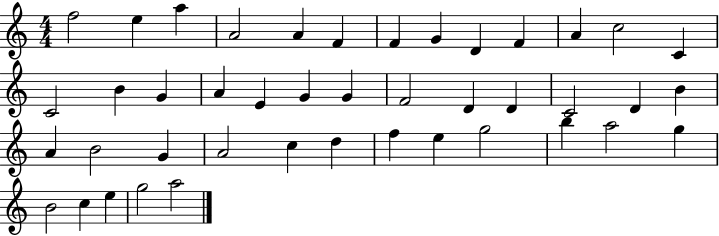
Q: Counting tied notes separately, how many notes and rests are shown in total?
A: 43